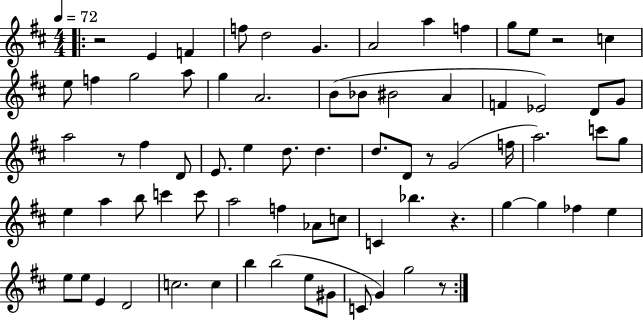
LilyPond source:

{
  \clef treble
  \numericTimeSignature
  \time 4/4
  \key d \major
  \tempo 4 = 72
  \repeat volta 2 { \bar ".|:" r2 e'4 f'4 | f''8 d''2 g'4. | a'2 a''4 f''4 | g''8 e''8 r2 c''4 | \break e''8 f''4 g''2 a''8 | g''4 a'2. | b'8( bes'8 bis'2 a'4 | f'4 ees'2) d'8 g'8 | \break a''2 r8 fis''4 d'8 | e'8. e''4 d''8. d''4. | d''8. d'8 r8 g'2( f''16 | a''2.) c'''8 g''8 | \break e''4 a''4 b''8 c'''4 c'''8 | a''2 f''4 aes'8 c''8 | c'4 bes''4. r4. | g''4~ g''4 fes''4 e''4 | \break e''8 e''8 e'4 d'2 | c''2. c''4 | b''4 b''2( e''8 gis'8 | c'8 g'4) g''2 r8 | \break }
}